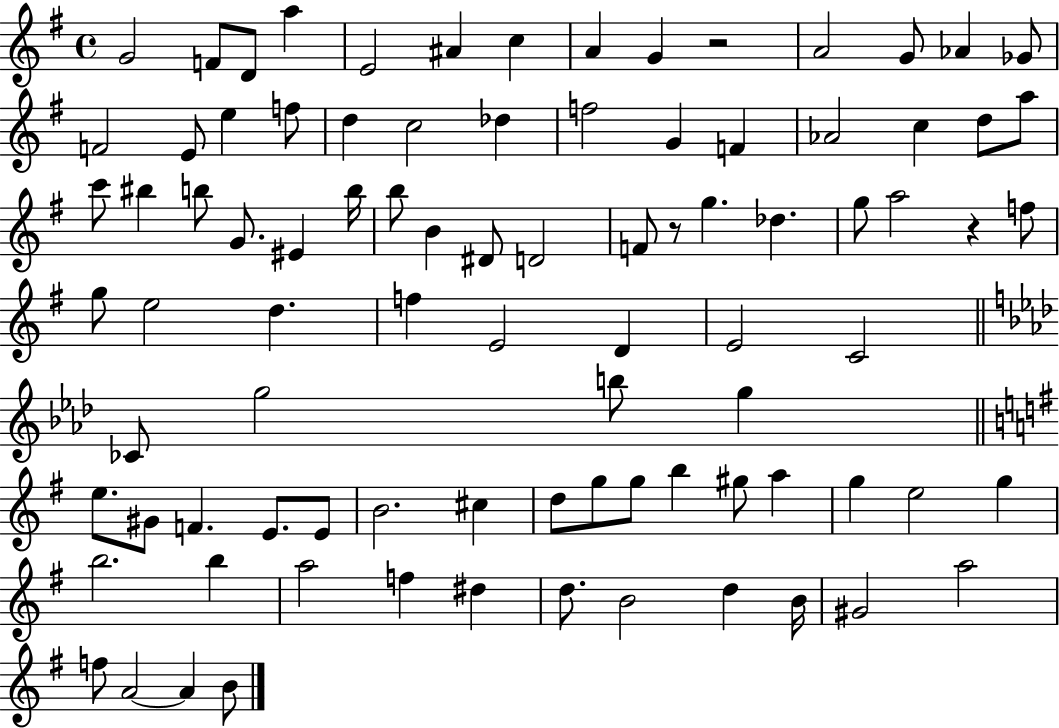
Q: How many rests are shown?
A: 3